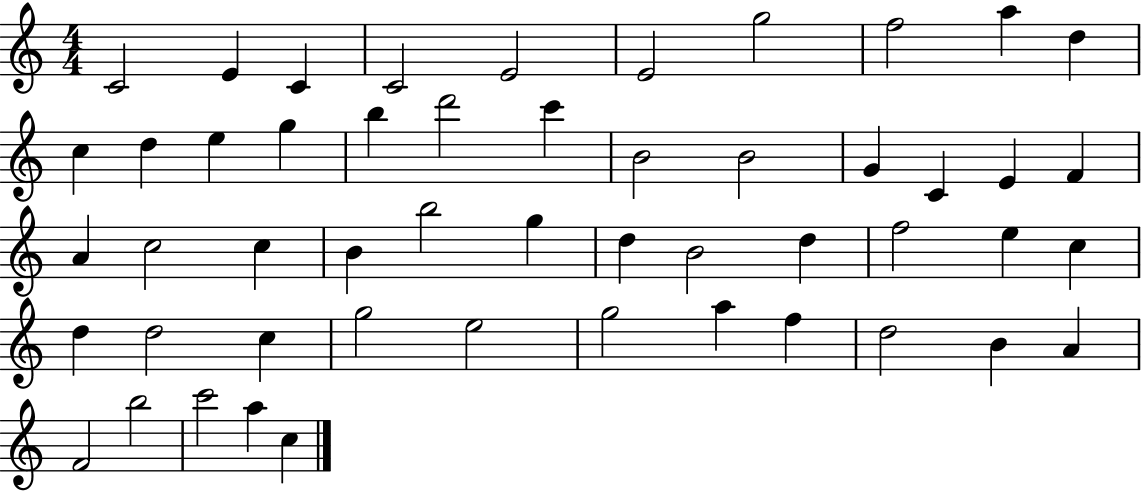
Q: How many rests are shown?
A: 0